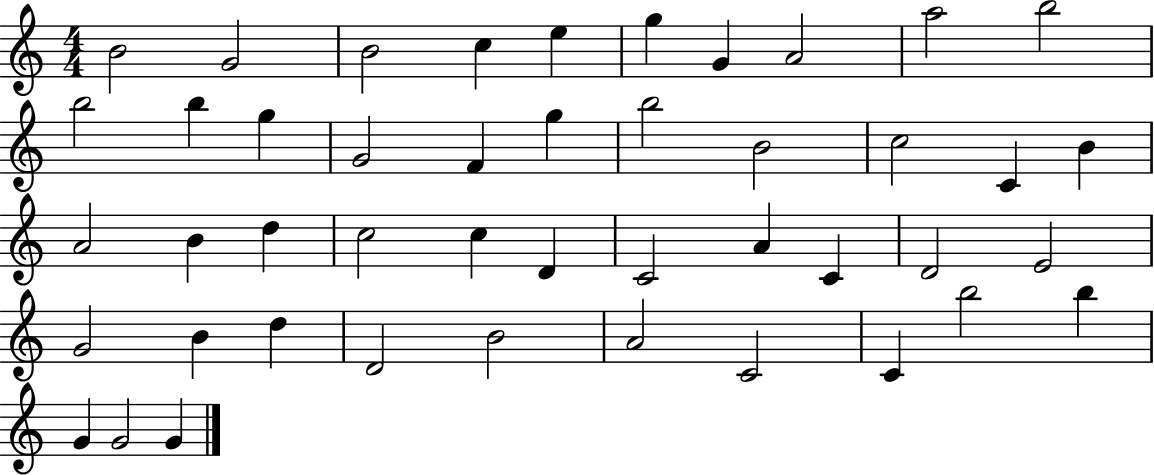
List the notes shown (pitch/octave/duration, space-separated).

B4/h G4/h B4/h C5/q E5/q G5/q G4/q A4/h A5/h B5/h B5/h B5/q G5/q G4/h F4/q G5/q B5/h B4/h C5/h C4/q B4/q A4/h B4/q D5/q C5/h C5/q D4/q C4/h A4/q C4/q D4/h E4/h G4/h B4/q D5/q D4/h B4/h A4/h C4/h C4/q B5/h B5/q G4/q G4/h G4/q